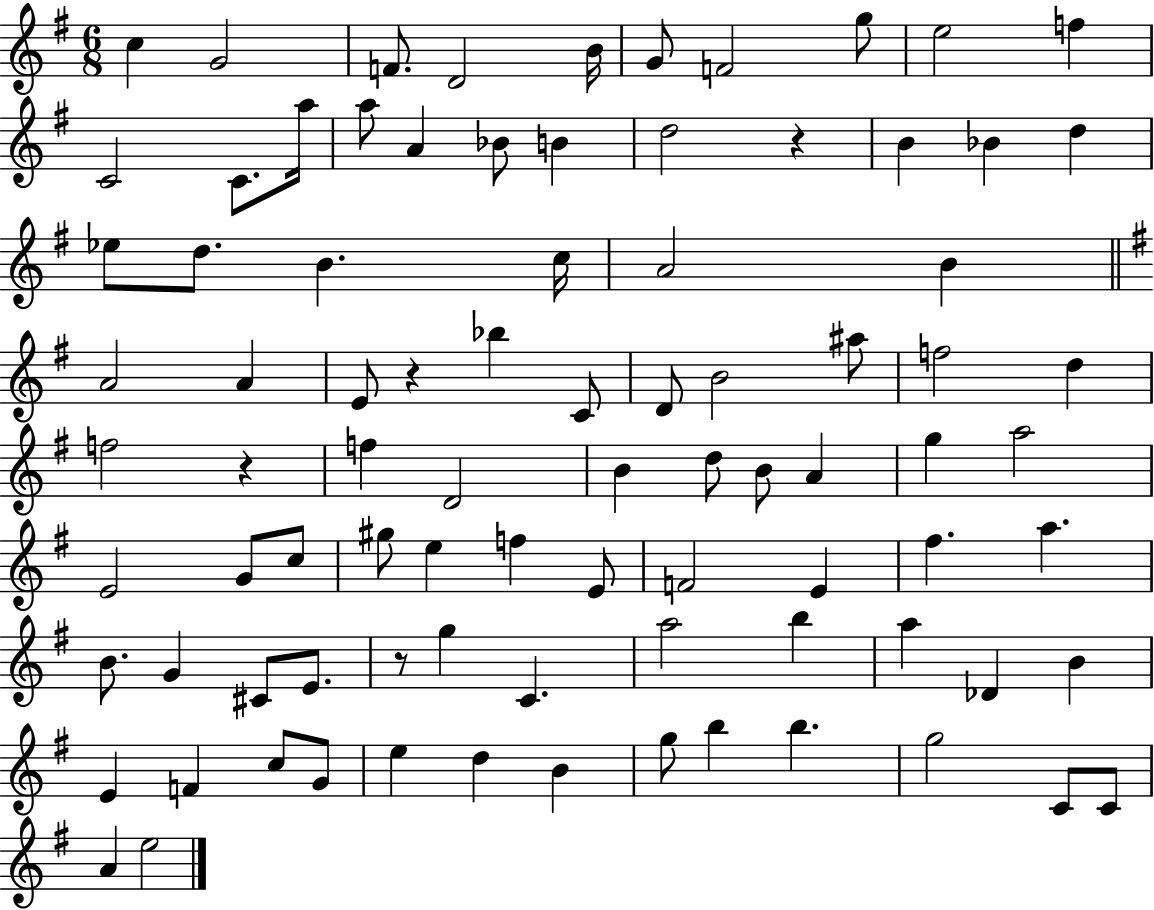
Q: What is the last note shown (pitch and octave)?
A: E5